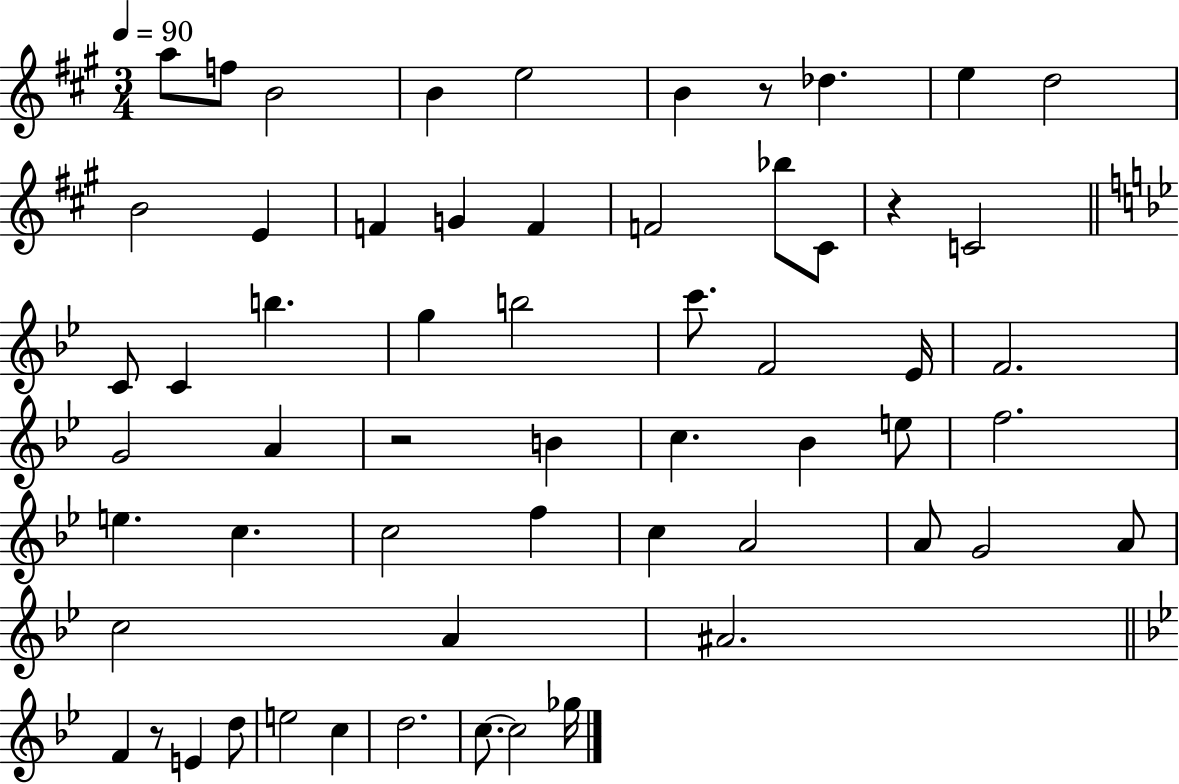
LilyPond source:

{
  \clef treble
  \numericTimeSignature
  \time 3/4
  \key a \major
  \tempo 4 = 90
  a''8 f''8 b'2 | b'4 e''2 | b'4 r8 des''4. | e''4 d''2 | \break b'2 e'4 | f'4 g'4 f'4 | f'2 bes''8 cis'8 | r4 c'2 | \break \bar "||" \break \key g \minor c'8 c'4 b''4. | g''4 b''2 | c'''8. f'2 ees'16 | f'2. | \break g'2 a'4 | r2 b'4 | c''4. bes'4 e''8 | f''2. | \break e''4. c''4. | c''2 f''4 | c''4 a'2 | a'8 g'2 a'8 | \break c''2 a'4 | ais'2. | \bar "||" \break \key g \minor f'4 r8 e'4 d''8 | e''2 c''4 | d''2. | c''8.~ c''2 ges''16 | \break \bar "|."
}